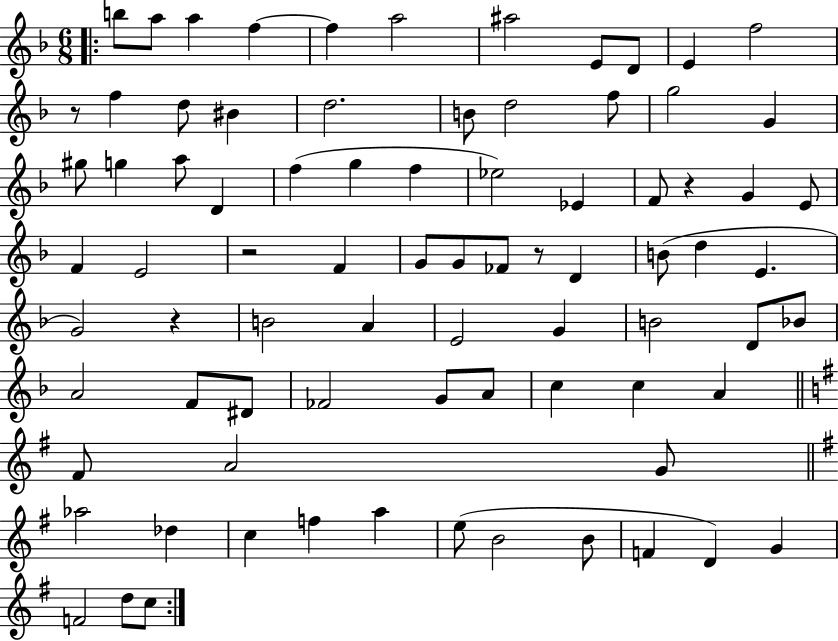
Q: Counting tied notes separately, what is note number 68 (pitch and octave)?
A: E5